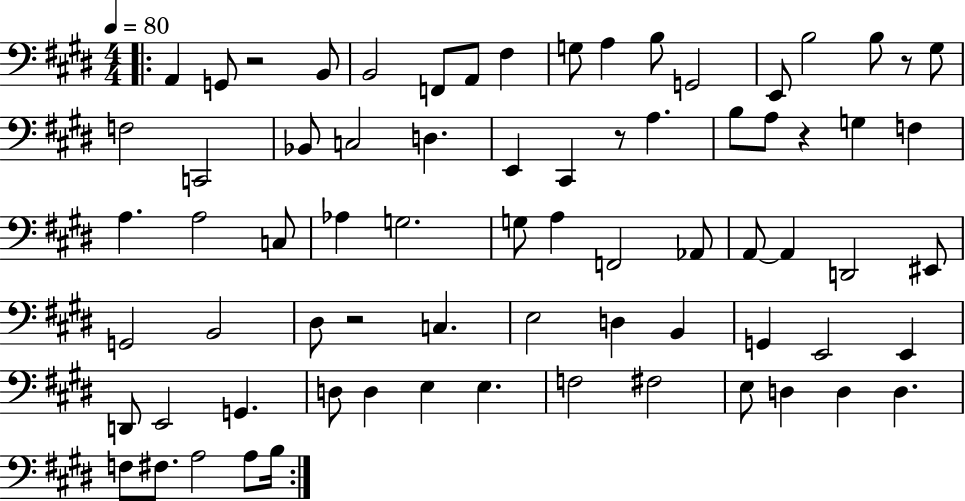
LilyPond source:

{
  \clef bass
  \numericTimeSignature
  \time 4/4
  \key e \major
  \tempo 4 = 80
  \repeat volta 2 { \bar ".|:" a,4 g,8 r2 b,8 | b,2 f,8 a,8 fis4 | g8 a4 b8 g,2 | e,8 b2 b8 r8 gis8 | \break f2 c,2 | bes,8 c2 d4. | e,4 cis,4 r8 a4. | b8 a8 r4 g4 f4 | \break a4. a2 c8 | aes4 g2. | g8 a4 f,2 aes,8 | a,8~ a,4 d,2 eis,8 | \break g,2 b,2 | dis8 r2 c4. | e2 d4 b,4 | g,4 e,2 e,4 | \break d,8 e,2 g,4. | d8 d4 e4 e4. | f2 fis2 | e8 d4 d4 d4. | \break f8 fis8. a2 a8 b16 | }
}